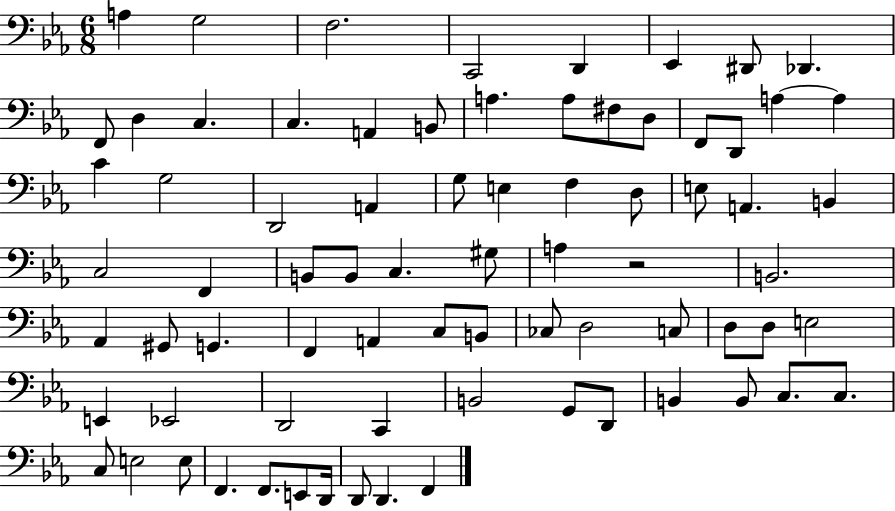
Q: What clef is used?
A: bass